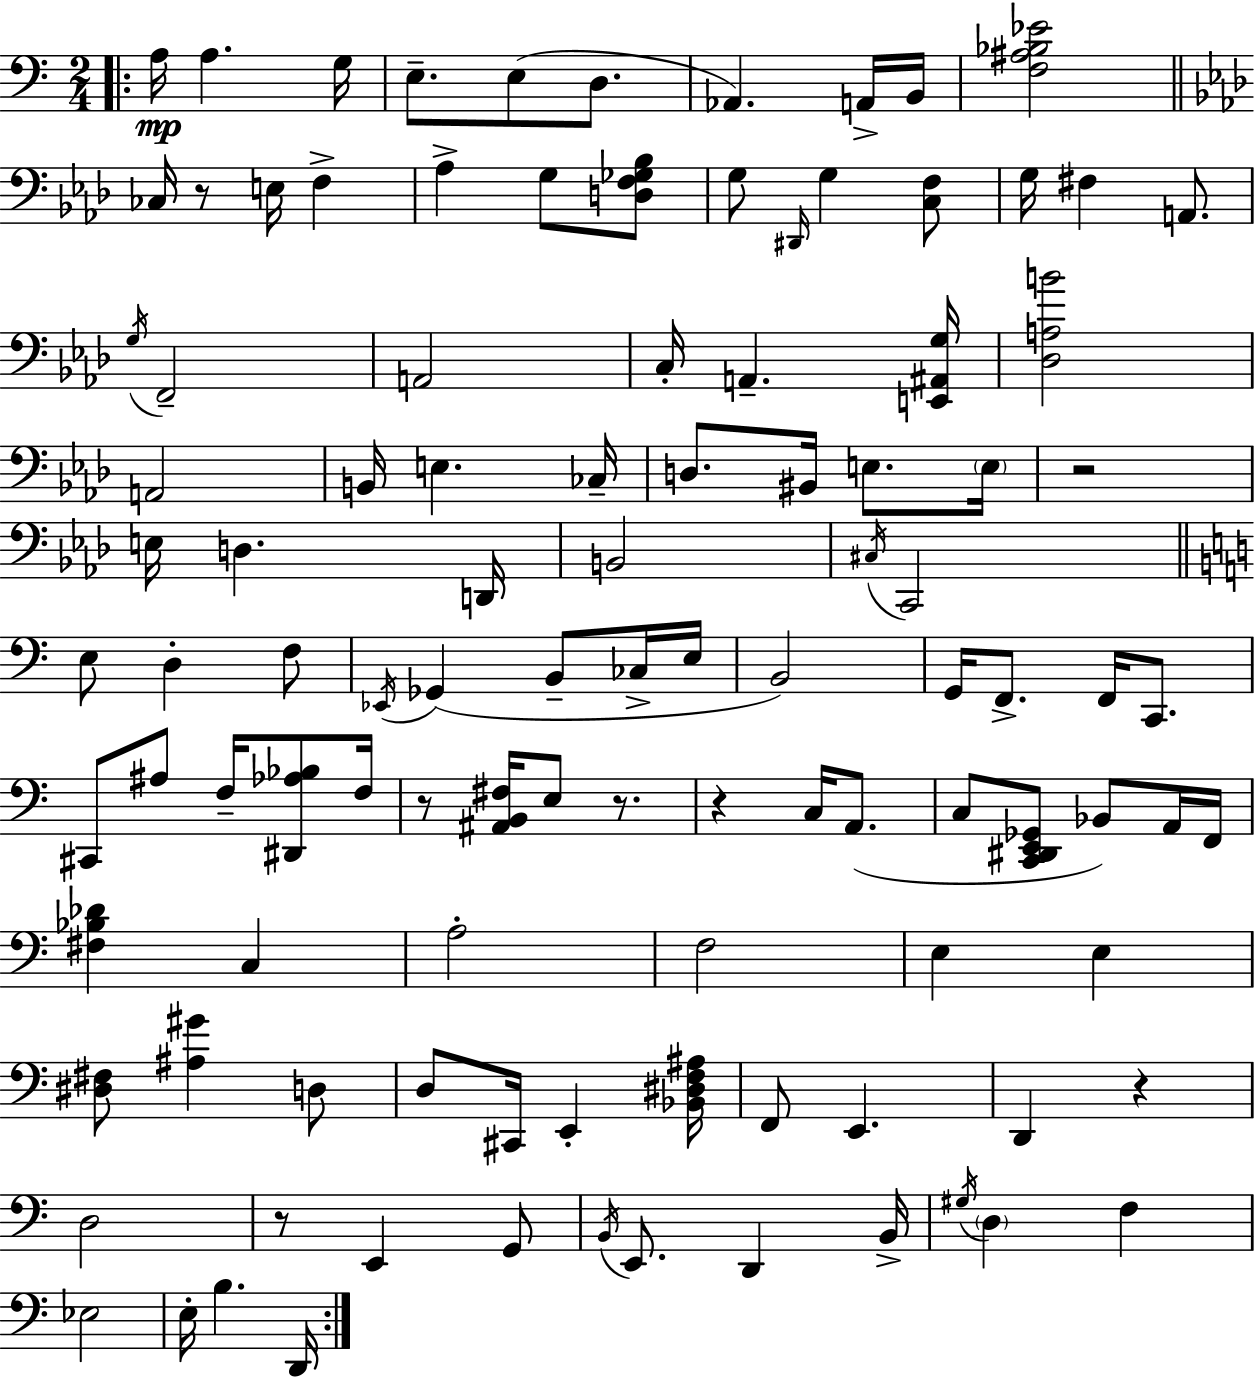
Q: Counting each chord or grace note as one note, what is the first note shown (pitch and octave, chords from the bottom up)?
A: A3